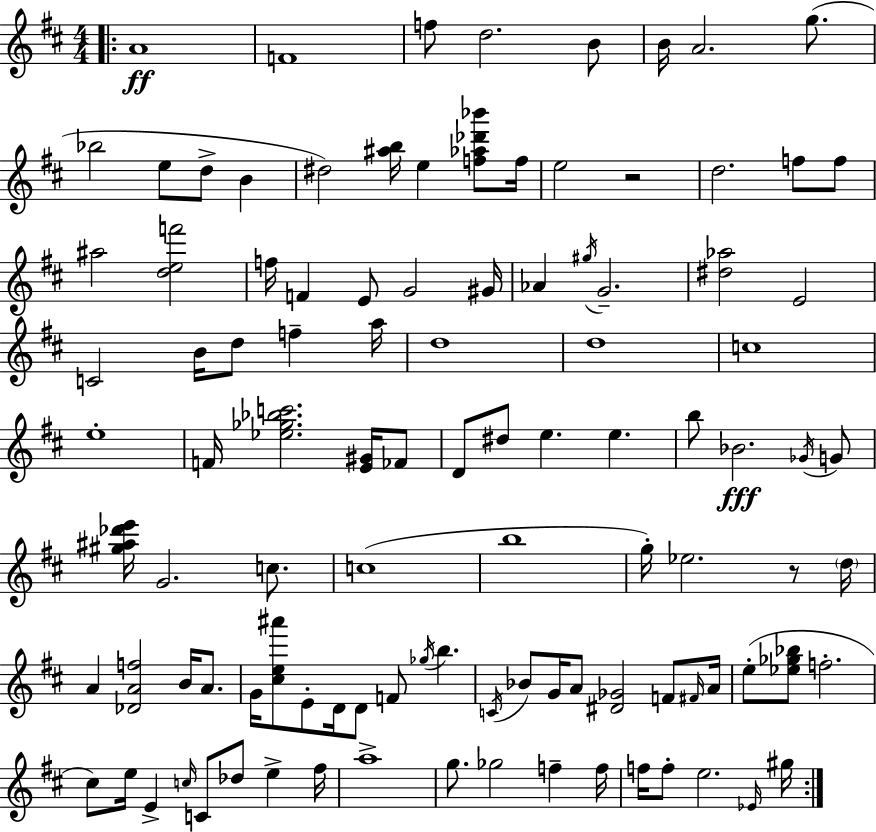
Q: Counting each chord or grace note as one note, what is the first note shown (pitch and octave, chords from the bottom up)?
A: A4